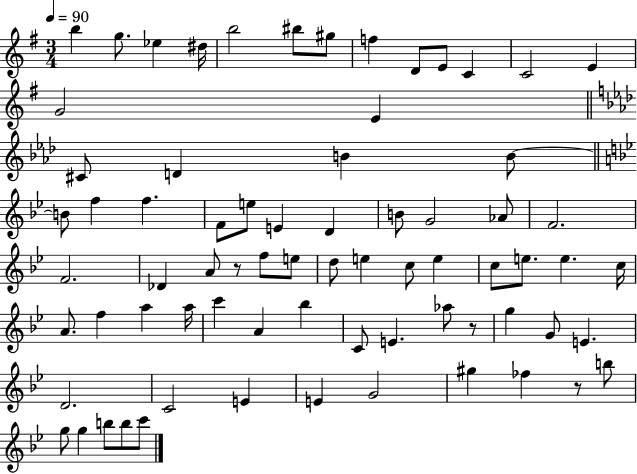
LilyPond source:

{
  \clef treble
  \numericTimeSignature
  \time 3/4
  \key g \major
  \tempo 4 = 90
  b''4 g''8. ees''4 dis''16 | b''2 bis''8 gis''8 | f''4 d'8 e'8 c'4 | c'2 e'4 | \break g'2 e'4 | \bar "||" \break \key aes \major cis'8 d'4 b'4 b'8~ | \bar "||" \break \key g \minor b'8 f''4 f''4. | f'8 e''8 e'4 d'4 | b'8 g'2 aes'8 | f'2. | \break f'2. | des'4 a'8 r8 f''8 e''8 | d''8 e''4 c''8 e''4 | c''8 e''8. e''4. c''16 | \break a'8. f''4 a''4 a''16 | c'''4 a'4 bes''4 | c'8 e'4. aes''8 r8 | g''4 g'8 e'4. | \break d'2. | c'2 e'4 | e'4 g'2 | gis''4 fes''4 r8 b''8 | \break g''8 g''4 b''8 b''8 c'''8 | \bar "|."
}